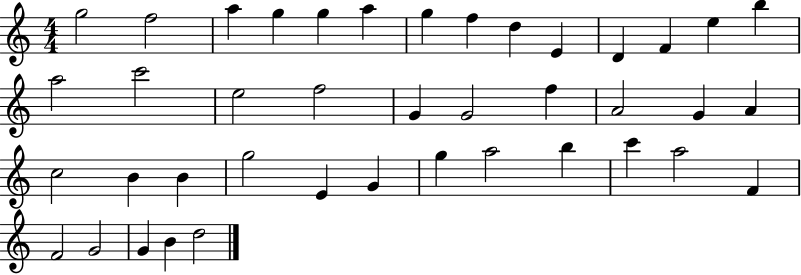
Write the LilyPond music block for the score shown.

{
  \clef treble
  \numericTimeSignature
  \time 4/4
  \key c \major
  g''2 f''2 | a''4 g''4 g''4 a''4 | g''4 f''4 d''4 e'4 | d'4 f'4 e''4 b''4 | \break a''2 c'''2 | e''2 f''2 | g'4 g'2 f''4 | a'2 g'4 a'4 | \break c''2 b'4 b'4 | g''2 e'4 g'4 | g''4 a''2 b''4 | c'''4 a''2 f'4 | \break f'2 g'2 | g'4 b'4 d''2 | \bar "|."
}